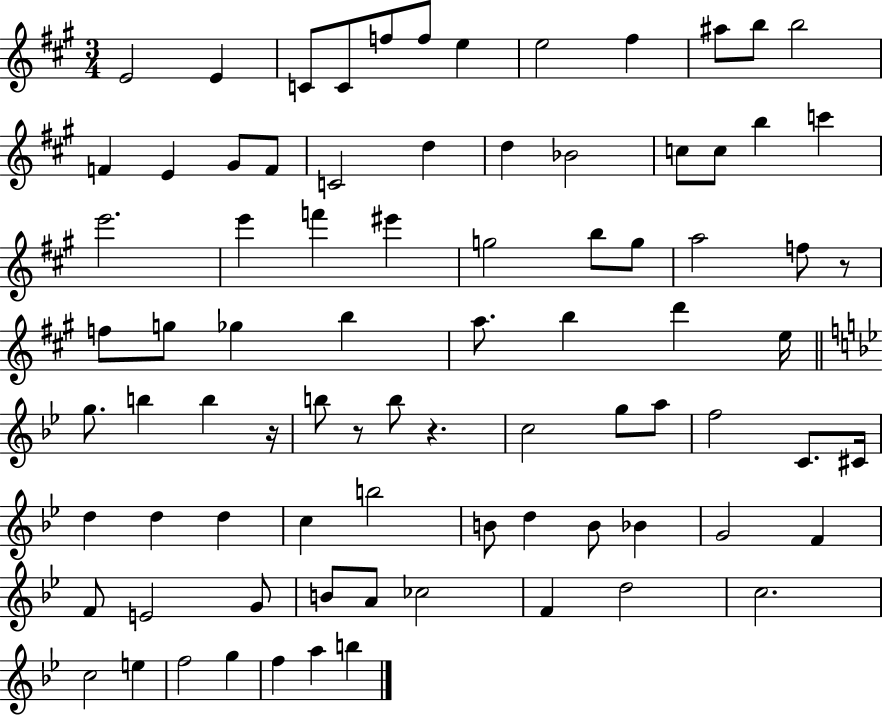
X:1
T:
M:3/4
L:1/8
K:A
E4 E2 | =C =C =f =f e2 | e4 f2 | ^a b b4 |
=F2 E2 G =F | =C4 d2 | d2 _B4 | =c =c b2 =c'2 |
e'6 | e'2 =f'2 ^e'2 | =g4 b =g | a4 =f z |
=f =g _g2 b2 | a3/2 b2 d'2 e/2 ||
K:Gm
g3/2 =b2 =b2 z/2 | =b z =b z3 | c4 g a | f4 C3/2 ^C/2 |
d2 d2 d2 | c2 =b4 | =B d2 =B _B2 | G4 F2 |
F =E4 G | =B A _c4 | F2 d4 | c6 |
c4 =e2 | f4 g2 | f2 a2 =b2 |]